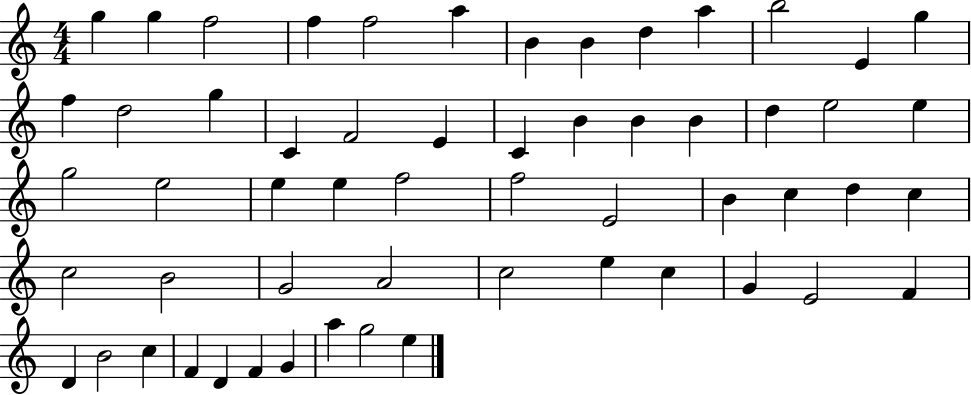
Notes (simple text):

G5/q G5/q F5/h F5/q F5/h A5/q B4/q B4/q D5/q A5/q B5/h E4/q G5/q F5/q D5/h G5/q C4/q F4/h E4/q C4/q B4/q B4/q B4/q D5/q E5/h E5/q G5/h E5/h E5/q E5/q F5/h F5/h E4/h B4/q C5/q D5/q C5/q C5/h B4/h G4/h A4/h C5/h E5/q C5/q G4/q E4/h F4/q D4/q B4/h C5/q F4/q D4/q F4/q G4/q A5/q G5/h E5/q